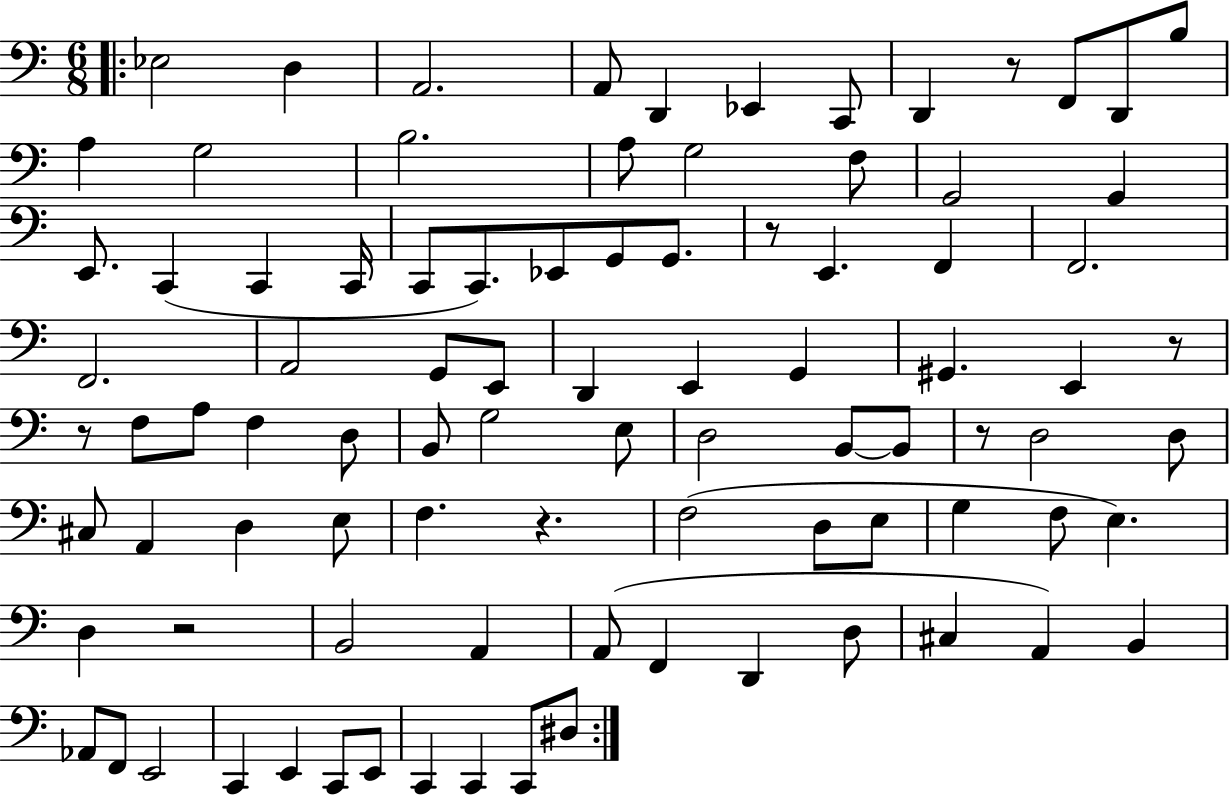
Eb3/h D3/q A2/h. A2/e D2/q Eb2/q C2/e D2/q R/e F2/e D2/e B3/e A3/q G3/h B3/h. A3/e G3/h F3/e G2/h G2/q E2/e. C2/q C2/q C2/s C2/e C2/e. Eb2/e G2/e G2/e. R/e E2/q. F2/q F2/h. F2/h. A2/h G2/e E2/e D2/q E2/q G2/q G#2/q. E2/q R/e R/e F3/e A3/e F3/q D3/e B2/e G3/h E3/e D3/h B2/e B2/e R/e D3/h D3/e C#3/e A2/q D3/q E3/e F3/q. R/q. F3/h D3/e E3/e G3/q F3/e E3/q. D3/q R/h B2/h A2/q A2/e F2/q D2/q D3/e C#3/q A2/q B2/q Ab2/e F2/e E2/h C2/q E2/q C2/e E2/e C2/q C2/q C2/e D#3/e